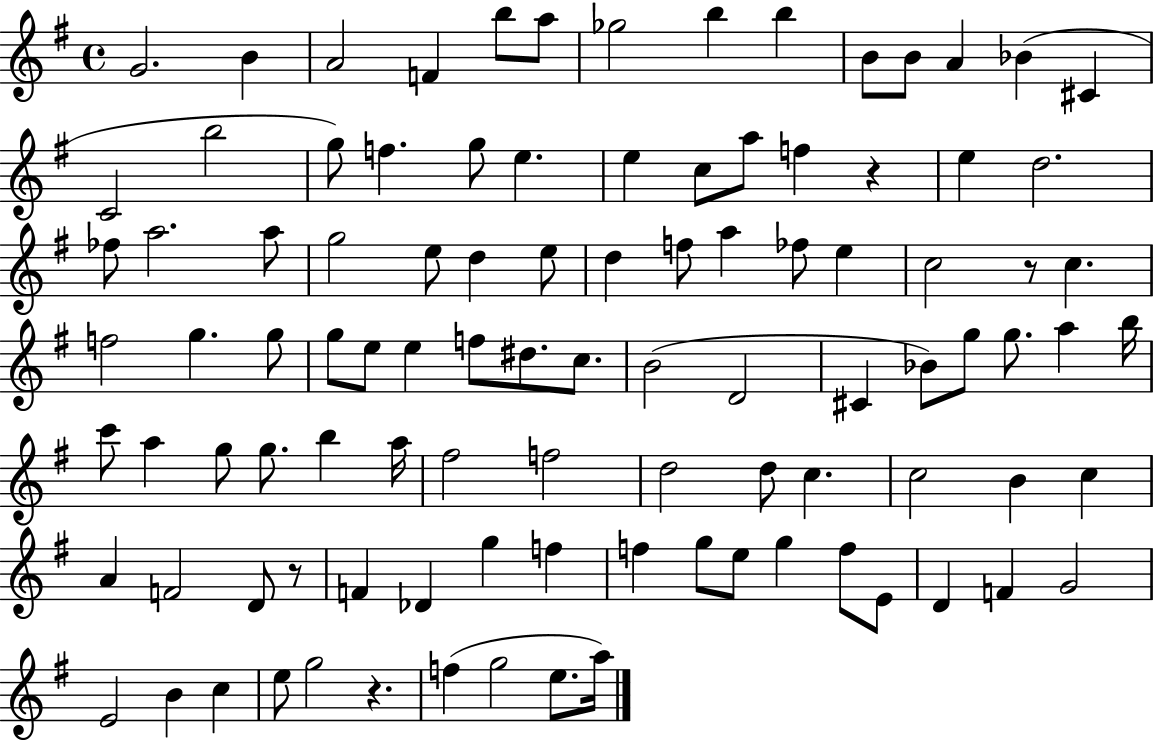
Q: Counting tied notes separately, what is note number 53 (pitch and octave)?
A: Bb4